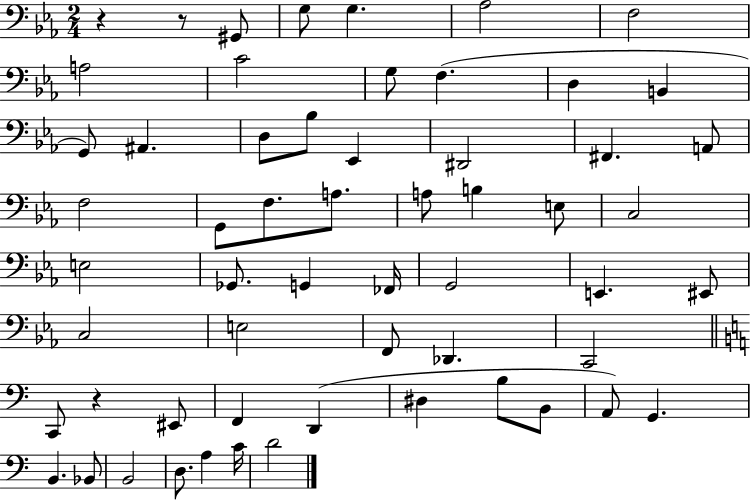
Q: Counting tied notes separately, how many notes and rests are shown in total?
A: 58